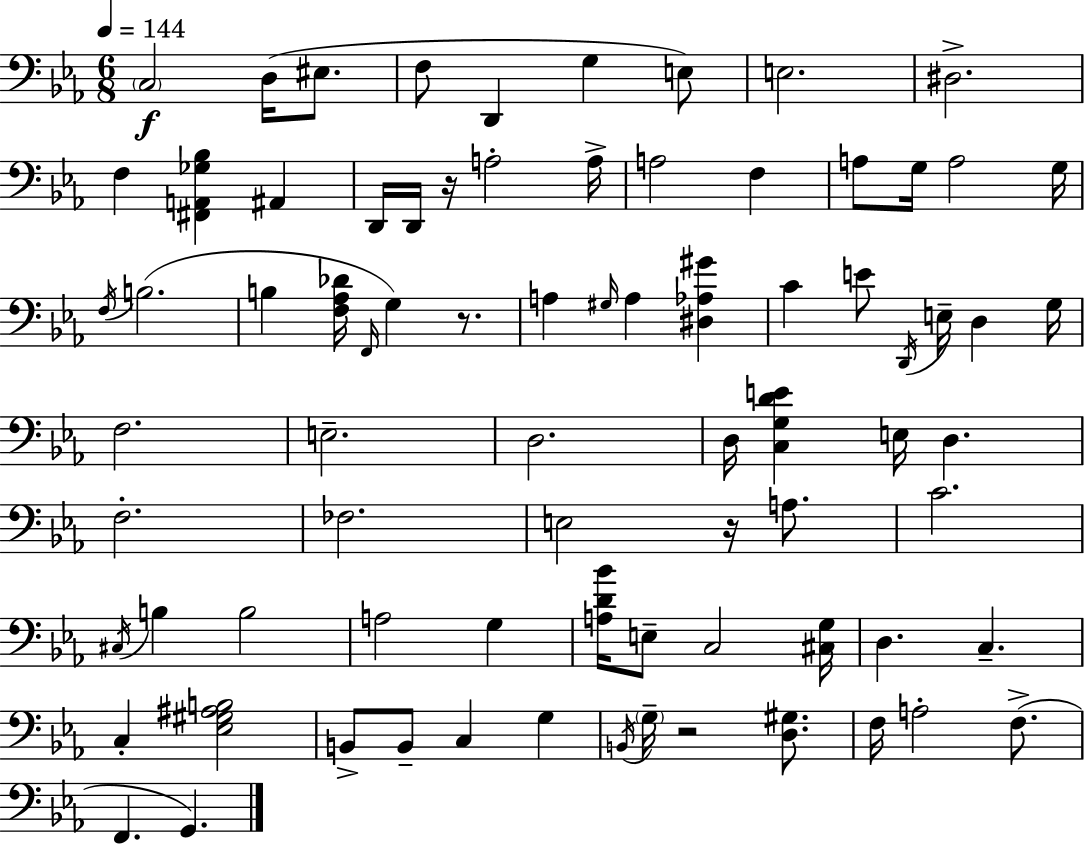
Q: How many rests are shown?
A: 4